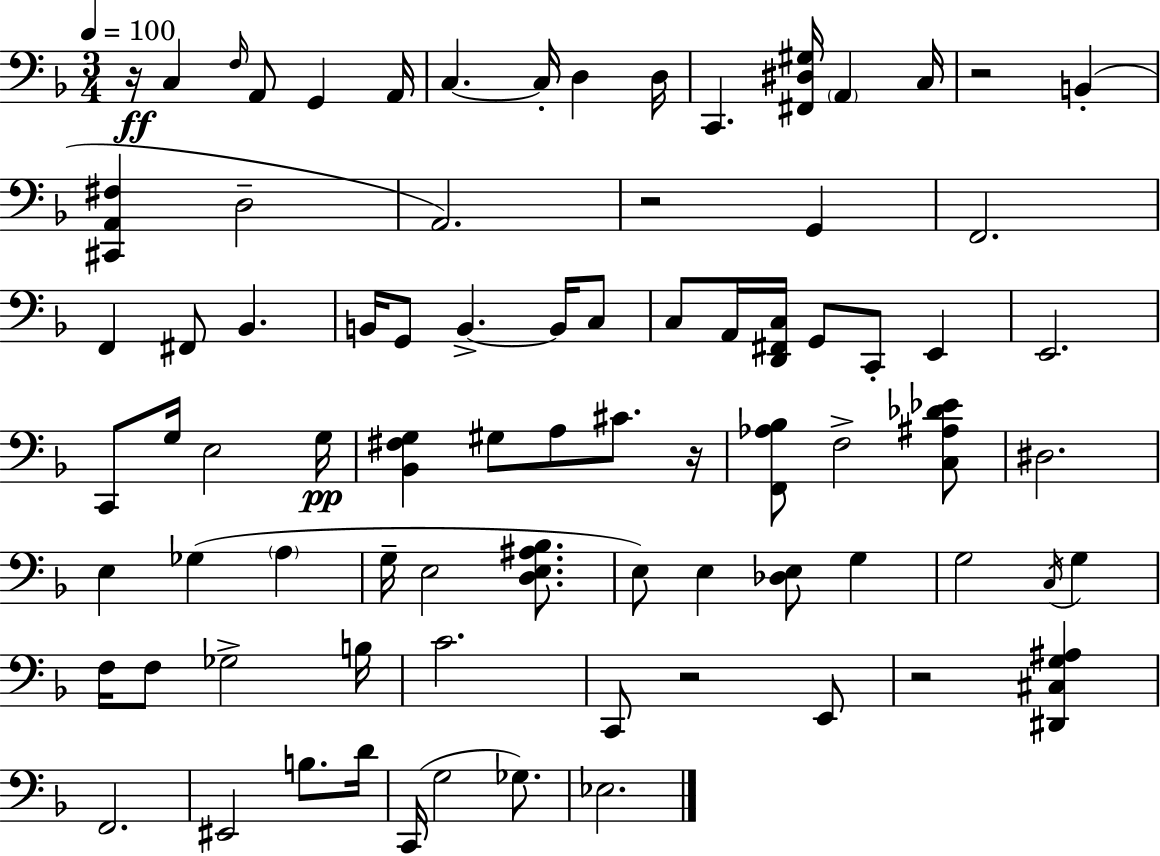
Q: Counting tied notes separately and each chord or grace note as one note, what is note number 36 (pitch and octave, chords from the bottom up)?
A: G3